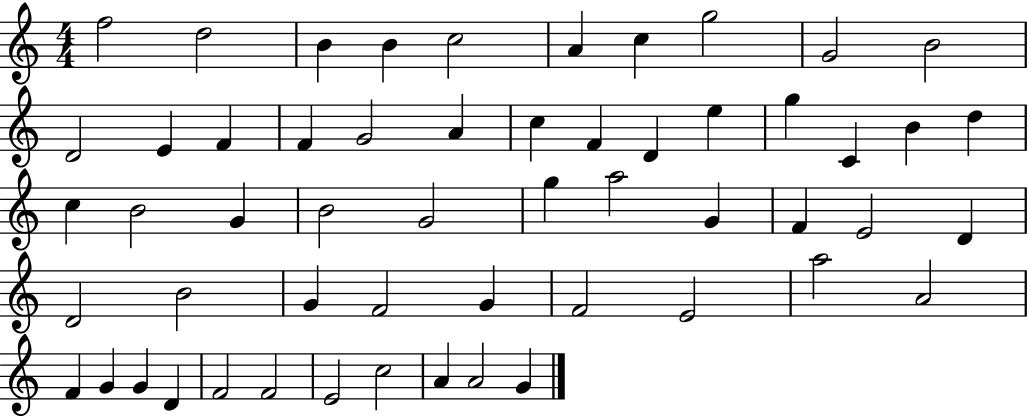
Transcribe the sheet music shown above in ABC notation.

X:1
T:
M:4/4
L:1/8
K:C
f4 d4 | B2 B2 c4 | A2 c2 g4 | G4 B4 |
D4 E2 F2 | F2 G4 A2 | c2 F2 D2 e2 | g2 C2 B2 d2 |
c2 B4 G2 | B4 G4 | g2 a4 G2 | F2 E4 D2 |
D4 B4 | G2 F4 G2 | F4 E4 | a4 A4 |
F2 G2 G2 D2 | F4 F4 | E4 c4 | A2 A4 G2 |]